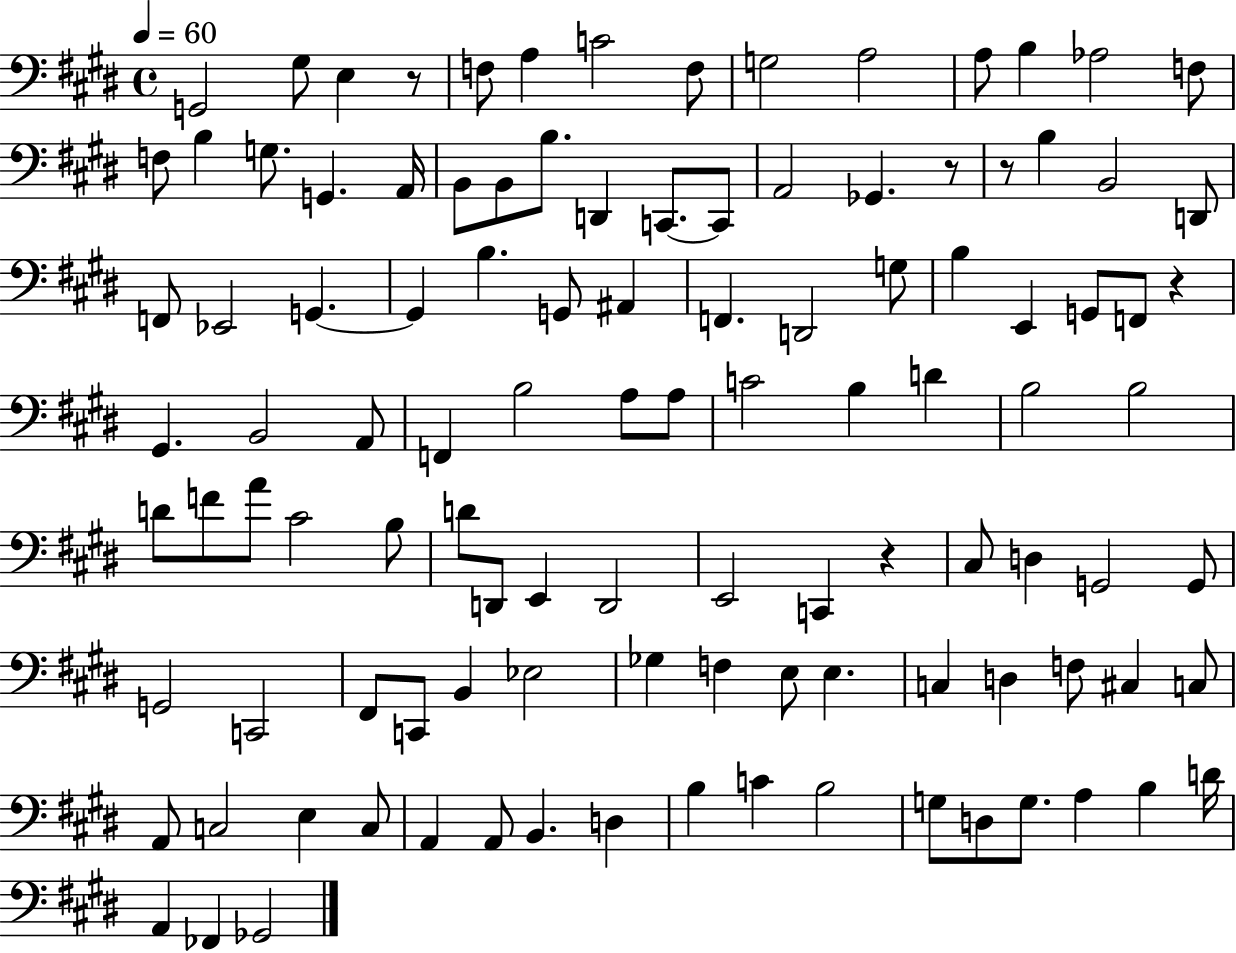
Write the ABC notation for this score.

X:1
T:
M:C
L:1/8
Q:1/4=60
K:E clef=bass
=G,,4 ^G, E,2 z | =F, A,2 =C4 =F, | =G,4 A,4 | A, B,2 _A,4 =F, |
=F, B,2 =G,3/2 =G,,3 A,,/2 | B,, B,, B,3/2 =D,,2 =C,,3/2- =C,, | A,,4 _G,,3 z | z B,2 B,,4 =D,, |
=F,, _E,,4 =G,,3- | =G,,2 B,3 =G,, ^A,,2 | =F,,3 =D,,4 =G, | B,2 E,,2 =G,, =F,, z2 |
G,,3 B,,4 A,, | =F,,2 B,4 A, A, | =C4 B,2 =D2 | B,4 B,4 |
=D =F A C4 B, | =D =D,, E,,2 =D,,4 | E,,4 =C,,2 z2 | C, =D,2 =G,,4 =G,, |
=G,,4 =C,,4 | F,, =C,, B,,2 _E,4 | _G,2 =F,2 E, E,3 | =C,2 =D,2 =F, ^C,2 =C, |
A,, =C,4 E,2 =C, | A,,2 A,, B,,3 =D,2 | B,2 =C2 B,4 | =G, =D, =G,3/2 A,2 B,2 =D/2 |
A,,2 _F,,2 _G,,4 |]